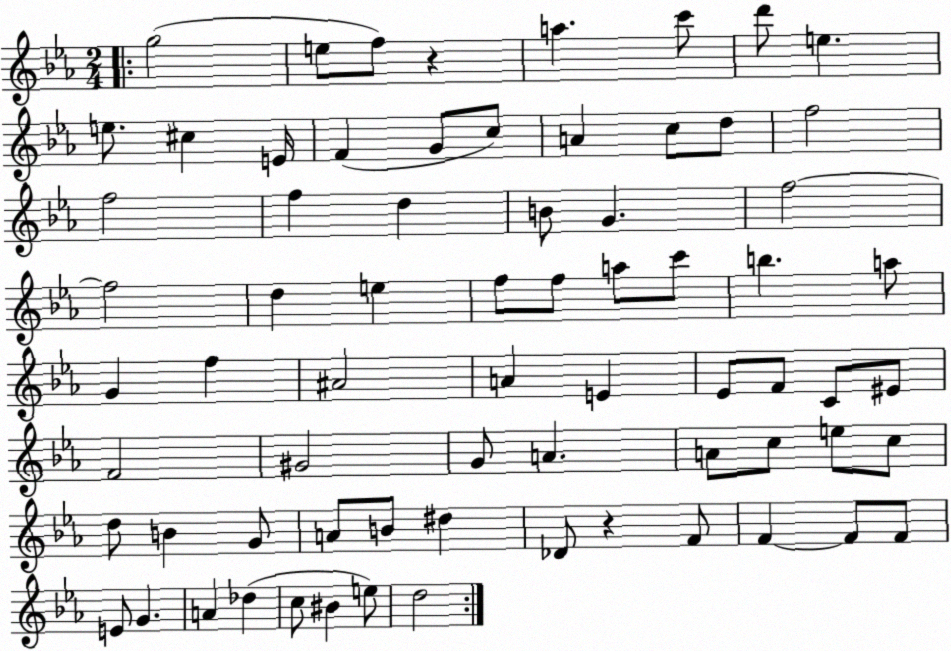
X:1
T:
M:2/4
L:1/8
K:Eb
|: (g4 | =e f) z2 | =a3 c' | d' =e3 |
=e3/2 ^c2 =E/2 | (F2 G c) | =A2 c d | f4 |
f4 | f2 d2 | =B G3 | f4- |
f4 | d2 =e2 | f f =a c' | =b3 =a |
G2 f2 | ^A4 | =A2 =E2 | E F C ^E |
F4 | ^G4 | G =A3 | =A c =e c |
d =B2 G | =A =B ^d2 | _D z2 F | F2- F F |
=E G3 | =A2 (_d2 | c ^B2 =e) | d4 :|